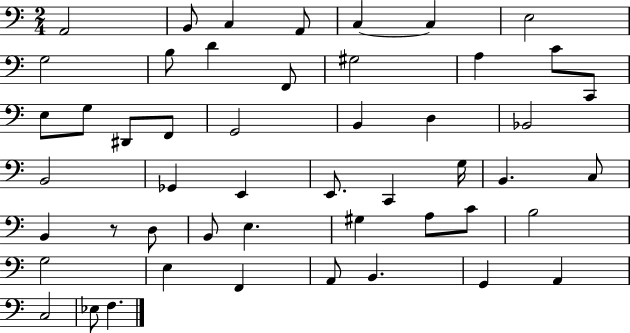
{
  \clef bass
  \numericTimeSignature
  \time 2/4
  \key c \major
  a,2 | b,8 c4 a,8 | c4~ c4 | e2 | \break g2 | b8 d'4 f,8 | gis2 | a4 c'8 c,8 | \break e8 g8 dis,8 f,8 | g,2 | b,4 d4 | bes,2 | \break b,2 | ges,4 e,4 | e,8. c,4 g16 | b,4. c8 | \break b,4 r8 d8 | b,8 e4. | gis4 a8 c'8 | b2 | \break g2 | e4 f,4 | a,8 b,4. | g,4 a,4 | \break c2 | ees8 f4. | \bar "|."
}